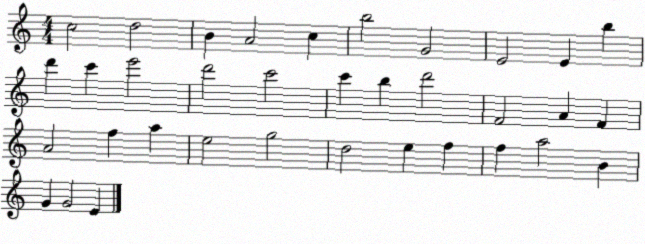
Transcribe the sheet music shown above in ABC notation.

X:1
T:
M:4/4
L:1/8
K:C
c4 d4 | B2 A4 c2 | b4 G4 | E4 E2 b2 |
d'2 c'2 e'4 | d'4 c'4 | c'2 b2 d'4 | F4 A2 F2 |
A4 f2 a2 | e4 g4 | d4 e2 f2 | f2 a4 B2 |
G2 G4 E2 |]